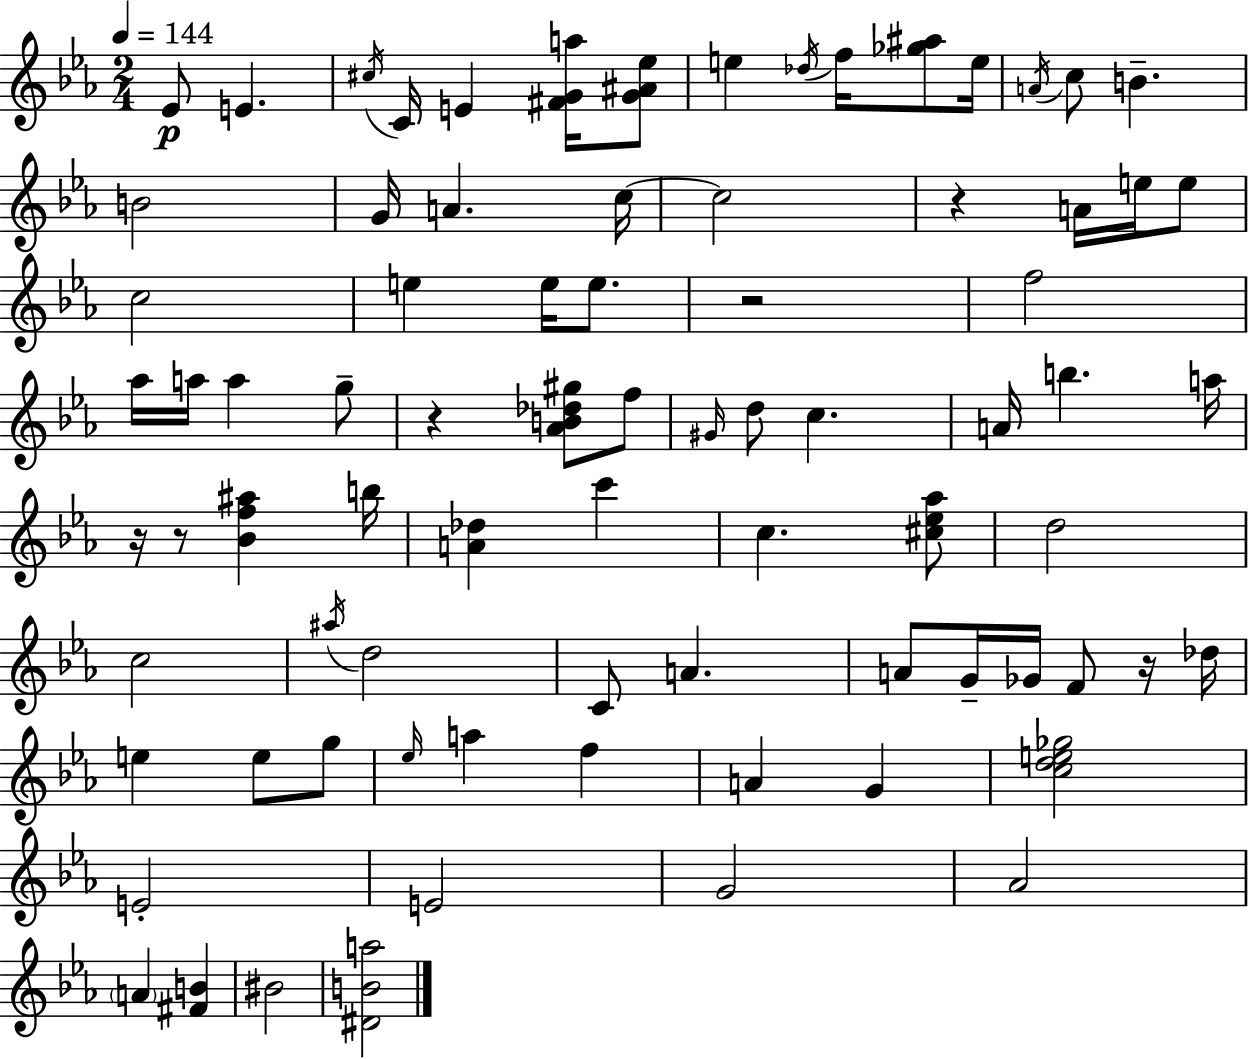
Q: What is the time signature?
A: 2/4